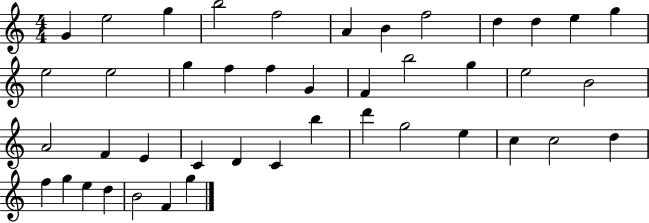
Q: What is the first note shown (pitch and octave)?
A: G4